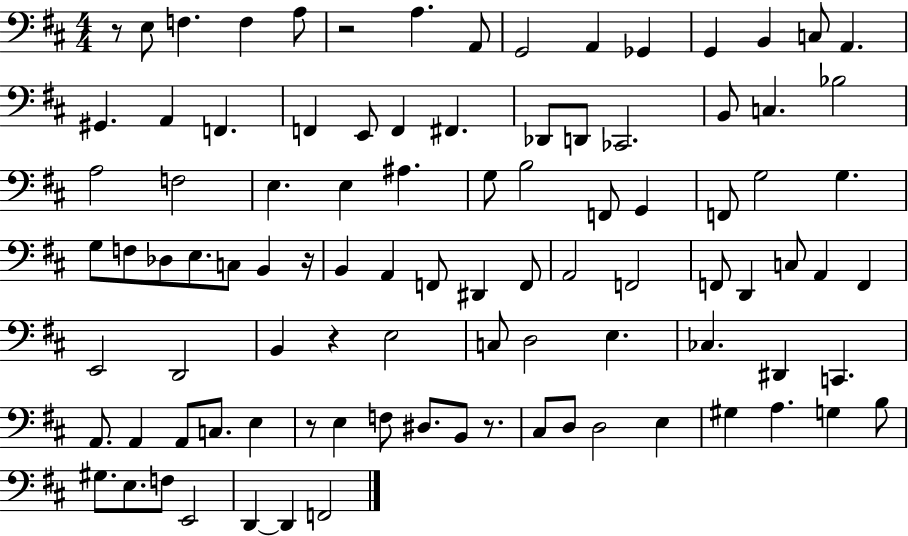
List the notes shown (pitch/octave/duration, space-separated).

R/e E3/e F3/q. F3/q A3/e R/h A3/q. A2/e G2/h A2/q Gb2/q G2/q B2/q C3/e A2/q. G#2/q. A2/q F2/q. F2/q E2/e F2/q F#2/q. Db2/e D2/e Cb2/h. B2/e C3/q. Bb3/h A3/h F3/h E3/q. E3/q A#3/q. G3/e B3/h F2/e G2/q F2/e G3/h G3/q. G3/e F3/e Db3/e E3/e. C3/e B2/q R/s B2/q A2/q F2/e D#2/q F2/e A2/h F2/h F2/e D2/q C3/e A2/q F2/q E2/h D2/h B2/q R/q E3/h C3/e D3/h E3/q. Cb3/q. D#2/q C2/q. A2/e. A2/q A2/e C3/e. E3/q R/e E3/q F3/e D#3/e. B2/e R/e. C#3/e D3/e D3/h E3/q G#3/q A3/q. G3/q B3/e G#3/e. E3/e. F3/e E2/h D2/q D2/q F2/h